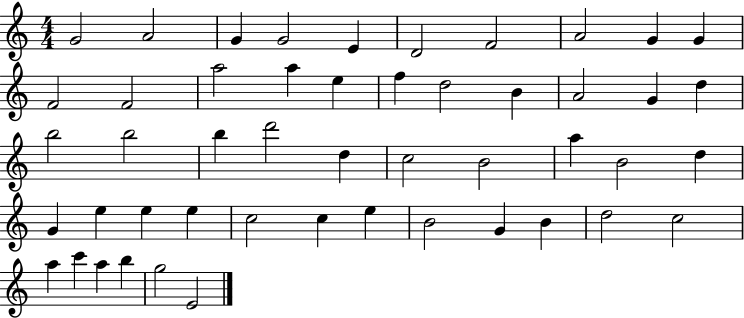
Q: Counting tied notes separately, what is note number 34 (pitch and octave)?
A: E5